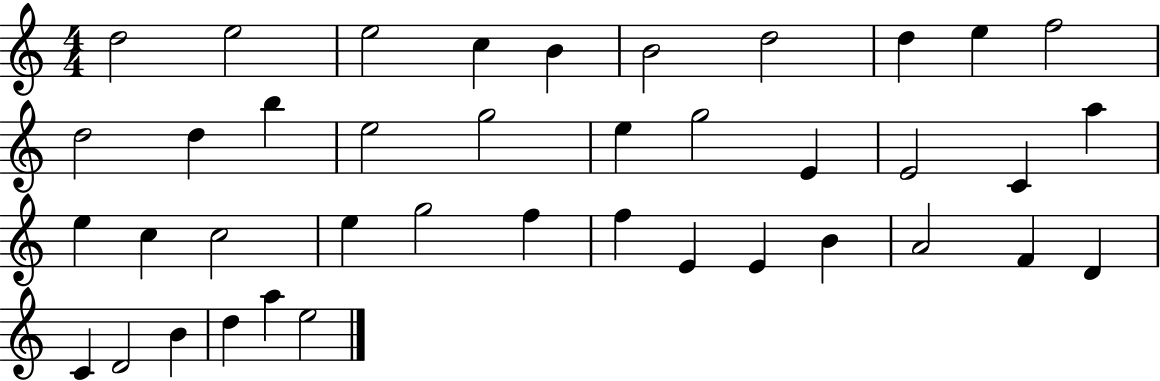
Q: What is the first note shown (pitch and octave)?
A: D5